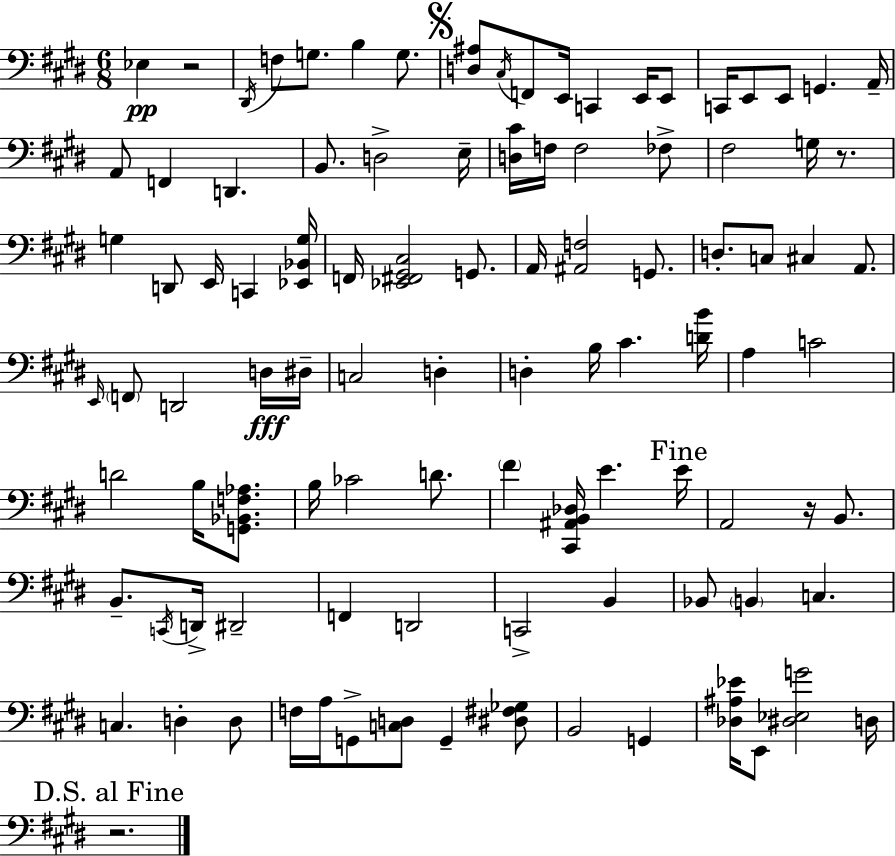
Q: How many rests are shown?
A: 4